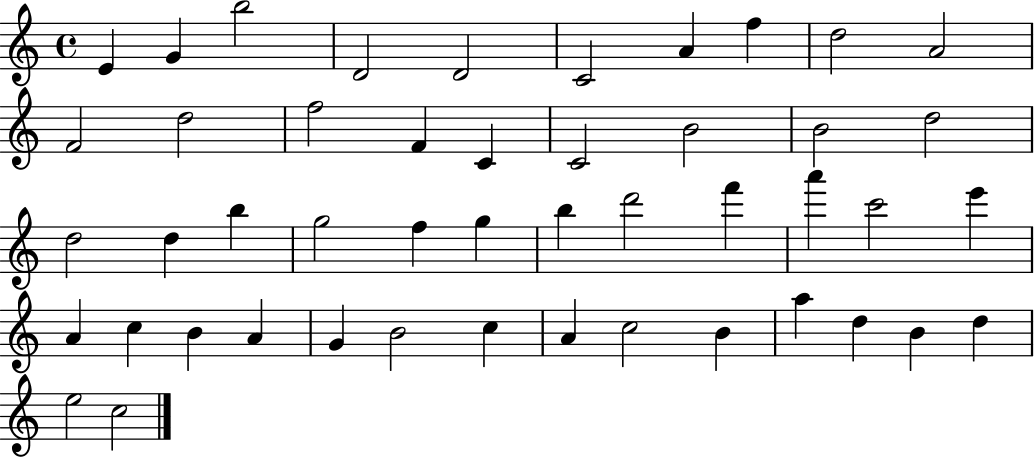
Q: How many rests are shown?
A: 0